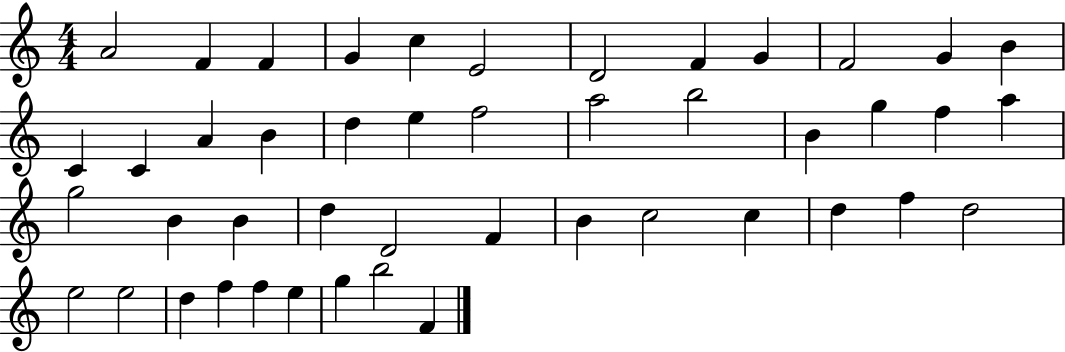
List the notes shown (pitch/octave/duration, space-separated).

A4/h F4/q F4/q G4/q C5/q E4/h D4/h F4/q G4/q F4/h G4/q B4/q C4/q C4/q A4/q B4/q D5/q E5/q F5/h A5/h B5/h B4/q G5/q F5/q A5/q G5/h B4/q B4/q D5/q D4/h F4/q B4/q C5/h C5/q D5/q F5/q D5/h E5/h E5/h D5/q F5/q F5/q E5/q G5/q B5/h F4/q